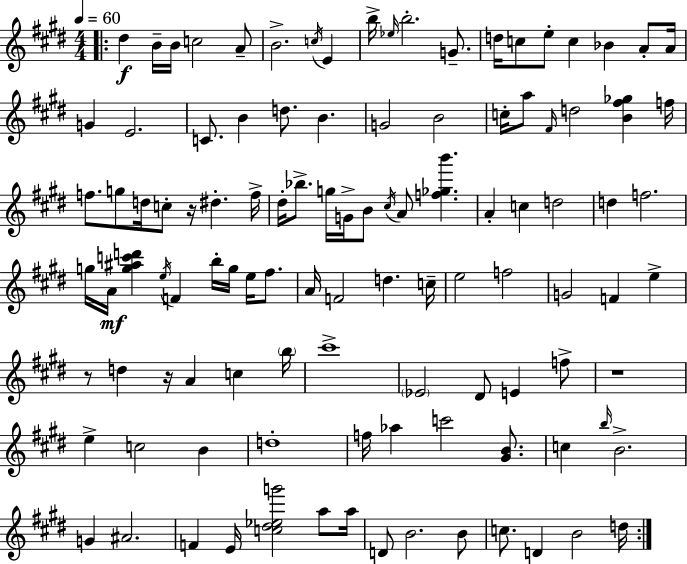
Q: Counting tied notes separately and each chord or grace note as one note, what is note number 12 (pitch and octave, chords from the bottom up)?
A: G4